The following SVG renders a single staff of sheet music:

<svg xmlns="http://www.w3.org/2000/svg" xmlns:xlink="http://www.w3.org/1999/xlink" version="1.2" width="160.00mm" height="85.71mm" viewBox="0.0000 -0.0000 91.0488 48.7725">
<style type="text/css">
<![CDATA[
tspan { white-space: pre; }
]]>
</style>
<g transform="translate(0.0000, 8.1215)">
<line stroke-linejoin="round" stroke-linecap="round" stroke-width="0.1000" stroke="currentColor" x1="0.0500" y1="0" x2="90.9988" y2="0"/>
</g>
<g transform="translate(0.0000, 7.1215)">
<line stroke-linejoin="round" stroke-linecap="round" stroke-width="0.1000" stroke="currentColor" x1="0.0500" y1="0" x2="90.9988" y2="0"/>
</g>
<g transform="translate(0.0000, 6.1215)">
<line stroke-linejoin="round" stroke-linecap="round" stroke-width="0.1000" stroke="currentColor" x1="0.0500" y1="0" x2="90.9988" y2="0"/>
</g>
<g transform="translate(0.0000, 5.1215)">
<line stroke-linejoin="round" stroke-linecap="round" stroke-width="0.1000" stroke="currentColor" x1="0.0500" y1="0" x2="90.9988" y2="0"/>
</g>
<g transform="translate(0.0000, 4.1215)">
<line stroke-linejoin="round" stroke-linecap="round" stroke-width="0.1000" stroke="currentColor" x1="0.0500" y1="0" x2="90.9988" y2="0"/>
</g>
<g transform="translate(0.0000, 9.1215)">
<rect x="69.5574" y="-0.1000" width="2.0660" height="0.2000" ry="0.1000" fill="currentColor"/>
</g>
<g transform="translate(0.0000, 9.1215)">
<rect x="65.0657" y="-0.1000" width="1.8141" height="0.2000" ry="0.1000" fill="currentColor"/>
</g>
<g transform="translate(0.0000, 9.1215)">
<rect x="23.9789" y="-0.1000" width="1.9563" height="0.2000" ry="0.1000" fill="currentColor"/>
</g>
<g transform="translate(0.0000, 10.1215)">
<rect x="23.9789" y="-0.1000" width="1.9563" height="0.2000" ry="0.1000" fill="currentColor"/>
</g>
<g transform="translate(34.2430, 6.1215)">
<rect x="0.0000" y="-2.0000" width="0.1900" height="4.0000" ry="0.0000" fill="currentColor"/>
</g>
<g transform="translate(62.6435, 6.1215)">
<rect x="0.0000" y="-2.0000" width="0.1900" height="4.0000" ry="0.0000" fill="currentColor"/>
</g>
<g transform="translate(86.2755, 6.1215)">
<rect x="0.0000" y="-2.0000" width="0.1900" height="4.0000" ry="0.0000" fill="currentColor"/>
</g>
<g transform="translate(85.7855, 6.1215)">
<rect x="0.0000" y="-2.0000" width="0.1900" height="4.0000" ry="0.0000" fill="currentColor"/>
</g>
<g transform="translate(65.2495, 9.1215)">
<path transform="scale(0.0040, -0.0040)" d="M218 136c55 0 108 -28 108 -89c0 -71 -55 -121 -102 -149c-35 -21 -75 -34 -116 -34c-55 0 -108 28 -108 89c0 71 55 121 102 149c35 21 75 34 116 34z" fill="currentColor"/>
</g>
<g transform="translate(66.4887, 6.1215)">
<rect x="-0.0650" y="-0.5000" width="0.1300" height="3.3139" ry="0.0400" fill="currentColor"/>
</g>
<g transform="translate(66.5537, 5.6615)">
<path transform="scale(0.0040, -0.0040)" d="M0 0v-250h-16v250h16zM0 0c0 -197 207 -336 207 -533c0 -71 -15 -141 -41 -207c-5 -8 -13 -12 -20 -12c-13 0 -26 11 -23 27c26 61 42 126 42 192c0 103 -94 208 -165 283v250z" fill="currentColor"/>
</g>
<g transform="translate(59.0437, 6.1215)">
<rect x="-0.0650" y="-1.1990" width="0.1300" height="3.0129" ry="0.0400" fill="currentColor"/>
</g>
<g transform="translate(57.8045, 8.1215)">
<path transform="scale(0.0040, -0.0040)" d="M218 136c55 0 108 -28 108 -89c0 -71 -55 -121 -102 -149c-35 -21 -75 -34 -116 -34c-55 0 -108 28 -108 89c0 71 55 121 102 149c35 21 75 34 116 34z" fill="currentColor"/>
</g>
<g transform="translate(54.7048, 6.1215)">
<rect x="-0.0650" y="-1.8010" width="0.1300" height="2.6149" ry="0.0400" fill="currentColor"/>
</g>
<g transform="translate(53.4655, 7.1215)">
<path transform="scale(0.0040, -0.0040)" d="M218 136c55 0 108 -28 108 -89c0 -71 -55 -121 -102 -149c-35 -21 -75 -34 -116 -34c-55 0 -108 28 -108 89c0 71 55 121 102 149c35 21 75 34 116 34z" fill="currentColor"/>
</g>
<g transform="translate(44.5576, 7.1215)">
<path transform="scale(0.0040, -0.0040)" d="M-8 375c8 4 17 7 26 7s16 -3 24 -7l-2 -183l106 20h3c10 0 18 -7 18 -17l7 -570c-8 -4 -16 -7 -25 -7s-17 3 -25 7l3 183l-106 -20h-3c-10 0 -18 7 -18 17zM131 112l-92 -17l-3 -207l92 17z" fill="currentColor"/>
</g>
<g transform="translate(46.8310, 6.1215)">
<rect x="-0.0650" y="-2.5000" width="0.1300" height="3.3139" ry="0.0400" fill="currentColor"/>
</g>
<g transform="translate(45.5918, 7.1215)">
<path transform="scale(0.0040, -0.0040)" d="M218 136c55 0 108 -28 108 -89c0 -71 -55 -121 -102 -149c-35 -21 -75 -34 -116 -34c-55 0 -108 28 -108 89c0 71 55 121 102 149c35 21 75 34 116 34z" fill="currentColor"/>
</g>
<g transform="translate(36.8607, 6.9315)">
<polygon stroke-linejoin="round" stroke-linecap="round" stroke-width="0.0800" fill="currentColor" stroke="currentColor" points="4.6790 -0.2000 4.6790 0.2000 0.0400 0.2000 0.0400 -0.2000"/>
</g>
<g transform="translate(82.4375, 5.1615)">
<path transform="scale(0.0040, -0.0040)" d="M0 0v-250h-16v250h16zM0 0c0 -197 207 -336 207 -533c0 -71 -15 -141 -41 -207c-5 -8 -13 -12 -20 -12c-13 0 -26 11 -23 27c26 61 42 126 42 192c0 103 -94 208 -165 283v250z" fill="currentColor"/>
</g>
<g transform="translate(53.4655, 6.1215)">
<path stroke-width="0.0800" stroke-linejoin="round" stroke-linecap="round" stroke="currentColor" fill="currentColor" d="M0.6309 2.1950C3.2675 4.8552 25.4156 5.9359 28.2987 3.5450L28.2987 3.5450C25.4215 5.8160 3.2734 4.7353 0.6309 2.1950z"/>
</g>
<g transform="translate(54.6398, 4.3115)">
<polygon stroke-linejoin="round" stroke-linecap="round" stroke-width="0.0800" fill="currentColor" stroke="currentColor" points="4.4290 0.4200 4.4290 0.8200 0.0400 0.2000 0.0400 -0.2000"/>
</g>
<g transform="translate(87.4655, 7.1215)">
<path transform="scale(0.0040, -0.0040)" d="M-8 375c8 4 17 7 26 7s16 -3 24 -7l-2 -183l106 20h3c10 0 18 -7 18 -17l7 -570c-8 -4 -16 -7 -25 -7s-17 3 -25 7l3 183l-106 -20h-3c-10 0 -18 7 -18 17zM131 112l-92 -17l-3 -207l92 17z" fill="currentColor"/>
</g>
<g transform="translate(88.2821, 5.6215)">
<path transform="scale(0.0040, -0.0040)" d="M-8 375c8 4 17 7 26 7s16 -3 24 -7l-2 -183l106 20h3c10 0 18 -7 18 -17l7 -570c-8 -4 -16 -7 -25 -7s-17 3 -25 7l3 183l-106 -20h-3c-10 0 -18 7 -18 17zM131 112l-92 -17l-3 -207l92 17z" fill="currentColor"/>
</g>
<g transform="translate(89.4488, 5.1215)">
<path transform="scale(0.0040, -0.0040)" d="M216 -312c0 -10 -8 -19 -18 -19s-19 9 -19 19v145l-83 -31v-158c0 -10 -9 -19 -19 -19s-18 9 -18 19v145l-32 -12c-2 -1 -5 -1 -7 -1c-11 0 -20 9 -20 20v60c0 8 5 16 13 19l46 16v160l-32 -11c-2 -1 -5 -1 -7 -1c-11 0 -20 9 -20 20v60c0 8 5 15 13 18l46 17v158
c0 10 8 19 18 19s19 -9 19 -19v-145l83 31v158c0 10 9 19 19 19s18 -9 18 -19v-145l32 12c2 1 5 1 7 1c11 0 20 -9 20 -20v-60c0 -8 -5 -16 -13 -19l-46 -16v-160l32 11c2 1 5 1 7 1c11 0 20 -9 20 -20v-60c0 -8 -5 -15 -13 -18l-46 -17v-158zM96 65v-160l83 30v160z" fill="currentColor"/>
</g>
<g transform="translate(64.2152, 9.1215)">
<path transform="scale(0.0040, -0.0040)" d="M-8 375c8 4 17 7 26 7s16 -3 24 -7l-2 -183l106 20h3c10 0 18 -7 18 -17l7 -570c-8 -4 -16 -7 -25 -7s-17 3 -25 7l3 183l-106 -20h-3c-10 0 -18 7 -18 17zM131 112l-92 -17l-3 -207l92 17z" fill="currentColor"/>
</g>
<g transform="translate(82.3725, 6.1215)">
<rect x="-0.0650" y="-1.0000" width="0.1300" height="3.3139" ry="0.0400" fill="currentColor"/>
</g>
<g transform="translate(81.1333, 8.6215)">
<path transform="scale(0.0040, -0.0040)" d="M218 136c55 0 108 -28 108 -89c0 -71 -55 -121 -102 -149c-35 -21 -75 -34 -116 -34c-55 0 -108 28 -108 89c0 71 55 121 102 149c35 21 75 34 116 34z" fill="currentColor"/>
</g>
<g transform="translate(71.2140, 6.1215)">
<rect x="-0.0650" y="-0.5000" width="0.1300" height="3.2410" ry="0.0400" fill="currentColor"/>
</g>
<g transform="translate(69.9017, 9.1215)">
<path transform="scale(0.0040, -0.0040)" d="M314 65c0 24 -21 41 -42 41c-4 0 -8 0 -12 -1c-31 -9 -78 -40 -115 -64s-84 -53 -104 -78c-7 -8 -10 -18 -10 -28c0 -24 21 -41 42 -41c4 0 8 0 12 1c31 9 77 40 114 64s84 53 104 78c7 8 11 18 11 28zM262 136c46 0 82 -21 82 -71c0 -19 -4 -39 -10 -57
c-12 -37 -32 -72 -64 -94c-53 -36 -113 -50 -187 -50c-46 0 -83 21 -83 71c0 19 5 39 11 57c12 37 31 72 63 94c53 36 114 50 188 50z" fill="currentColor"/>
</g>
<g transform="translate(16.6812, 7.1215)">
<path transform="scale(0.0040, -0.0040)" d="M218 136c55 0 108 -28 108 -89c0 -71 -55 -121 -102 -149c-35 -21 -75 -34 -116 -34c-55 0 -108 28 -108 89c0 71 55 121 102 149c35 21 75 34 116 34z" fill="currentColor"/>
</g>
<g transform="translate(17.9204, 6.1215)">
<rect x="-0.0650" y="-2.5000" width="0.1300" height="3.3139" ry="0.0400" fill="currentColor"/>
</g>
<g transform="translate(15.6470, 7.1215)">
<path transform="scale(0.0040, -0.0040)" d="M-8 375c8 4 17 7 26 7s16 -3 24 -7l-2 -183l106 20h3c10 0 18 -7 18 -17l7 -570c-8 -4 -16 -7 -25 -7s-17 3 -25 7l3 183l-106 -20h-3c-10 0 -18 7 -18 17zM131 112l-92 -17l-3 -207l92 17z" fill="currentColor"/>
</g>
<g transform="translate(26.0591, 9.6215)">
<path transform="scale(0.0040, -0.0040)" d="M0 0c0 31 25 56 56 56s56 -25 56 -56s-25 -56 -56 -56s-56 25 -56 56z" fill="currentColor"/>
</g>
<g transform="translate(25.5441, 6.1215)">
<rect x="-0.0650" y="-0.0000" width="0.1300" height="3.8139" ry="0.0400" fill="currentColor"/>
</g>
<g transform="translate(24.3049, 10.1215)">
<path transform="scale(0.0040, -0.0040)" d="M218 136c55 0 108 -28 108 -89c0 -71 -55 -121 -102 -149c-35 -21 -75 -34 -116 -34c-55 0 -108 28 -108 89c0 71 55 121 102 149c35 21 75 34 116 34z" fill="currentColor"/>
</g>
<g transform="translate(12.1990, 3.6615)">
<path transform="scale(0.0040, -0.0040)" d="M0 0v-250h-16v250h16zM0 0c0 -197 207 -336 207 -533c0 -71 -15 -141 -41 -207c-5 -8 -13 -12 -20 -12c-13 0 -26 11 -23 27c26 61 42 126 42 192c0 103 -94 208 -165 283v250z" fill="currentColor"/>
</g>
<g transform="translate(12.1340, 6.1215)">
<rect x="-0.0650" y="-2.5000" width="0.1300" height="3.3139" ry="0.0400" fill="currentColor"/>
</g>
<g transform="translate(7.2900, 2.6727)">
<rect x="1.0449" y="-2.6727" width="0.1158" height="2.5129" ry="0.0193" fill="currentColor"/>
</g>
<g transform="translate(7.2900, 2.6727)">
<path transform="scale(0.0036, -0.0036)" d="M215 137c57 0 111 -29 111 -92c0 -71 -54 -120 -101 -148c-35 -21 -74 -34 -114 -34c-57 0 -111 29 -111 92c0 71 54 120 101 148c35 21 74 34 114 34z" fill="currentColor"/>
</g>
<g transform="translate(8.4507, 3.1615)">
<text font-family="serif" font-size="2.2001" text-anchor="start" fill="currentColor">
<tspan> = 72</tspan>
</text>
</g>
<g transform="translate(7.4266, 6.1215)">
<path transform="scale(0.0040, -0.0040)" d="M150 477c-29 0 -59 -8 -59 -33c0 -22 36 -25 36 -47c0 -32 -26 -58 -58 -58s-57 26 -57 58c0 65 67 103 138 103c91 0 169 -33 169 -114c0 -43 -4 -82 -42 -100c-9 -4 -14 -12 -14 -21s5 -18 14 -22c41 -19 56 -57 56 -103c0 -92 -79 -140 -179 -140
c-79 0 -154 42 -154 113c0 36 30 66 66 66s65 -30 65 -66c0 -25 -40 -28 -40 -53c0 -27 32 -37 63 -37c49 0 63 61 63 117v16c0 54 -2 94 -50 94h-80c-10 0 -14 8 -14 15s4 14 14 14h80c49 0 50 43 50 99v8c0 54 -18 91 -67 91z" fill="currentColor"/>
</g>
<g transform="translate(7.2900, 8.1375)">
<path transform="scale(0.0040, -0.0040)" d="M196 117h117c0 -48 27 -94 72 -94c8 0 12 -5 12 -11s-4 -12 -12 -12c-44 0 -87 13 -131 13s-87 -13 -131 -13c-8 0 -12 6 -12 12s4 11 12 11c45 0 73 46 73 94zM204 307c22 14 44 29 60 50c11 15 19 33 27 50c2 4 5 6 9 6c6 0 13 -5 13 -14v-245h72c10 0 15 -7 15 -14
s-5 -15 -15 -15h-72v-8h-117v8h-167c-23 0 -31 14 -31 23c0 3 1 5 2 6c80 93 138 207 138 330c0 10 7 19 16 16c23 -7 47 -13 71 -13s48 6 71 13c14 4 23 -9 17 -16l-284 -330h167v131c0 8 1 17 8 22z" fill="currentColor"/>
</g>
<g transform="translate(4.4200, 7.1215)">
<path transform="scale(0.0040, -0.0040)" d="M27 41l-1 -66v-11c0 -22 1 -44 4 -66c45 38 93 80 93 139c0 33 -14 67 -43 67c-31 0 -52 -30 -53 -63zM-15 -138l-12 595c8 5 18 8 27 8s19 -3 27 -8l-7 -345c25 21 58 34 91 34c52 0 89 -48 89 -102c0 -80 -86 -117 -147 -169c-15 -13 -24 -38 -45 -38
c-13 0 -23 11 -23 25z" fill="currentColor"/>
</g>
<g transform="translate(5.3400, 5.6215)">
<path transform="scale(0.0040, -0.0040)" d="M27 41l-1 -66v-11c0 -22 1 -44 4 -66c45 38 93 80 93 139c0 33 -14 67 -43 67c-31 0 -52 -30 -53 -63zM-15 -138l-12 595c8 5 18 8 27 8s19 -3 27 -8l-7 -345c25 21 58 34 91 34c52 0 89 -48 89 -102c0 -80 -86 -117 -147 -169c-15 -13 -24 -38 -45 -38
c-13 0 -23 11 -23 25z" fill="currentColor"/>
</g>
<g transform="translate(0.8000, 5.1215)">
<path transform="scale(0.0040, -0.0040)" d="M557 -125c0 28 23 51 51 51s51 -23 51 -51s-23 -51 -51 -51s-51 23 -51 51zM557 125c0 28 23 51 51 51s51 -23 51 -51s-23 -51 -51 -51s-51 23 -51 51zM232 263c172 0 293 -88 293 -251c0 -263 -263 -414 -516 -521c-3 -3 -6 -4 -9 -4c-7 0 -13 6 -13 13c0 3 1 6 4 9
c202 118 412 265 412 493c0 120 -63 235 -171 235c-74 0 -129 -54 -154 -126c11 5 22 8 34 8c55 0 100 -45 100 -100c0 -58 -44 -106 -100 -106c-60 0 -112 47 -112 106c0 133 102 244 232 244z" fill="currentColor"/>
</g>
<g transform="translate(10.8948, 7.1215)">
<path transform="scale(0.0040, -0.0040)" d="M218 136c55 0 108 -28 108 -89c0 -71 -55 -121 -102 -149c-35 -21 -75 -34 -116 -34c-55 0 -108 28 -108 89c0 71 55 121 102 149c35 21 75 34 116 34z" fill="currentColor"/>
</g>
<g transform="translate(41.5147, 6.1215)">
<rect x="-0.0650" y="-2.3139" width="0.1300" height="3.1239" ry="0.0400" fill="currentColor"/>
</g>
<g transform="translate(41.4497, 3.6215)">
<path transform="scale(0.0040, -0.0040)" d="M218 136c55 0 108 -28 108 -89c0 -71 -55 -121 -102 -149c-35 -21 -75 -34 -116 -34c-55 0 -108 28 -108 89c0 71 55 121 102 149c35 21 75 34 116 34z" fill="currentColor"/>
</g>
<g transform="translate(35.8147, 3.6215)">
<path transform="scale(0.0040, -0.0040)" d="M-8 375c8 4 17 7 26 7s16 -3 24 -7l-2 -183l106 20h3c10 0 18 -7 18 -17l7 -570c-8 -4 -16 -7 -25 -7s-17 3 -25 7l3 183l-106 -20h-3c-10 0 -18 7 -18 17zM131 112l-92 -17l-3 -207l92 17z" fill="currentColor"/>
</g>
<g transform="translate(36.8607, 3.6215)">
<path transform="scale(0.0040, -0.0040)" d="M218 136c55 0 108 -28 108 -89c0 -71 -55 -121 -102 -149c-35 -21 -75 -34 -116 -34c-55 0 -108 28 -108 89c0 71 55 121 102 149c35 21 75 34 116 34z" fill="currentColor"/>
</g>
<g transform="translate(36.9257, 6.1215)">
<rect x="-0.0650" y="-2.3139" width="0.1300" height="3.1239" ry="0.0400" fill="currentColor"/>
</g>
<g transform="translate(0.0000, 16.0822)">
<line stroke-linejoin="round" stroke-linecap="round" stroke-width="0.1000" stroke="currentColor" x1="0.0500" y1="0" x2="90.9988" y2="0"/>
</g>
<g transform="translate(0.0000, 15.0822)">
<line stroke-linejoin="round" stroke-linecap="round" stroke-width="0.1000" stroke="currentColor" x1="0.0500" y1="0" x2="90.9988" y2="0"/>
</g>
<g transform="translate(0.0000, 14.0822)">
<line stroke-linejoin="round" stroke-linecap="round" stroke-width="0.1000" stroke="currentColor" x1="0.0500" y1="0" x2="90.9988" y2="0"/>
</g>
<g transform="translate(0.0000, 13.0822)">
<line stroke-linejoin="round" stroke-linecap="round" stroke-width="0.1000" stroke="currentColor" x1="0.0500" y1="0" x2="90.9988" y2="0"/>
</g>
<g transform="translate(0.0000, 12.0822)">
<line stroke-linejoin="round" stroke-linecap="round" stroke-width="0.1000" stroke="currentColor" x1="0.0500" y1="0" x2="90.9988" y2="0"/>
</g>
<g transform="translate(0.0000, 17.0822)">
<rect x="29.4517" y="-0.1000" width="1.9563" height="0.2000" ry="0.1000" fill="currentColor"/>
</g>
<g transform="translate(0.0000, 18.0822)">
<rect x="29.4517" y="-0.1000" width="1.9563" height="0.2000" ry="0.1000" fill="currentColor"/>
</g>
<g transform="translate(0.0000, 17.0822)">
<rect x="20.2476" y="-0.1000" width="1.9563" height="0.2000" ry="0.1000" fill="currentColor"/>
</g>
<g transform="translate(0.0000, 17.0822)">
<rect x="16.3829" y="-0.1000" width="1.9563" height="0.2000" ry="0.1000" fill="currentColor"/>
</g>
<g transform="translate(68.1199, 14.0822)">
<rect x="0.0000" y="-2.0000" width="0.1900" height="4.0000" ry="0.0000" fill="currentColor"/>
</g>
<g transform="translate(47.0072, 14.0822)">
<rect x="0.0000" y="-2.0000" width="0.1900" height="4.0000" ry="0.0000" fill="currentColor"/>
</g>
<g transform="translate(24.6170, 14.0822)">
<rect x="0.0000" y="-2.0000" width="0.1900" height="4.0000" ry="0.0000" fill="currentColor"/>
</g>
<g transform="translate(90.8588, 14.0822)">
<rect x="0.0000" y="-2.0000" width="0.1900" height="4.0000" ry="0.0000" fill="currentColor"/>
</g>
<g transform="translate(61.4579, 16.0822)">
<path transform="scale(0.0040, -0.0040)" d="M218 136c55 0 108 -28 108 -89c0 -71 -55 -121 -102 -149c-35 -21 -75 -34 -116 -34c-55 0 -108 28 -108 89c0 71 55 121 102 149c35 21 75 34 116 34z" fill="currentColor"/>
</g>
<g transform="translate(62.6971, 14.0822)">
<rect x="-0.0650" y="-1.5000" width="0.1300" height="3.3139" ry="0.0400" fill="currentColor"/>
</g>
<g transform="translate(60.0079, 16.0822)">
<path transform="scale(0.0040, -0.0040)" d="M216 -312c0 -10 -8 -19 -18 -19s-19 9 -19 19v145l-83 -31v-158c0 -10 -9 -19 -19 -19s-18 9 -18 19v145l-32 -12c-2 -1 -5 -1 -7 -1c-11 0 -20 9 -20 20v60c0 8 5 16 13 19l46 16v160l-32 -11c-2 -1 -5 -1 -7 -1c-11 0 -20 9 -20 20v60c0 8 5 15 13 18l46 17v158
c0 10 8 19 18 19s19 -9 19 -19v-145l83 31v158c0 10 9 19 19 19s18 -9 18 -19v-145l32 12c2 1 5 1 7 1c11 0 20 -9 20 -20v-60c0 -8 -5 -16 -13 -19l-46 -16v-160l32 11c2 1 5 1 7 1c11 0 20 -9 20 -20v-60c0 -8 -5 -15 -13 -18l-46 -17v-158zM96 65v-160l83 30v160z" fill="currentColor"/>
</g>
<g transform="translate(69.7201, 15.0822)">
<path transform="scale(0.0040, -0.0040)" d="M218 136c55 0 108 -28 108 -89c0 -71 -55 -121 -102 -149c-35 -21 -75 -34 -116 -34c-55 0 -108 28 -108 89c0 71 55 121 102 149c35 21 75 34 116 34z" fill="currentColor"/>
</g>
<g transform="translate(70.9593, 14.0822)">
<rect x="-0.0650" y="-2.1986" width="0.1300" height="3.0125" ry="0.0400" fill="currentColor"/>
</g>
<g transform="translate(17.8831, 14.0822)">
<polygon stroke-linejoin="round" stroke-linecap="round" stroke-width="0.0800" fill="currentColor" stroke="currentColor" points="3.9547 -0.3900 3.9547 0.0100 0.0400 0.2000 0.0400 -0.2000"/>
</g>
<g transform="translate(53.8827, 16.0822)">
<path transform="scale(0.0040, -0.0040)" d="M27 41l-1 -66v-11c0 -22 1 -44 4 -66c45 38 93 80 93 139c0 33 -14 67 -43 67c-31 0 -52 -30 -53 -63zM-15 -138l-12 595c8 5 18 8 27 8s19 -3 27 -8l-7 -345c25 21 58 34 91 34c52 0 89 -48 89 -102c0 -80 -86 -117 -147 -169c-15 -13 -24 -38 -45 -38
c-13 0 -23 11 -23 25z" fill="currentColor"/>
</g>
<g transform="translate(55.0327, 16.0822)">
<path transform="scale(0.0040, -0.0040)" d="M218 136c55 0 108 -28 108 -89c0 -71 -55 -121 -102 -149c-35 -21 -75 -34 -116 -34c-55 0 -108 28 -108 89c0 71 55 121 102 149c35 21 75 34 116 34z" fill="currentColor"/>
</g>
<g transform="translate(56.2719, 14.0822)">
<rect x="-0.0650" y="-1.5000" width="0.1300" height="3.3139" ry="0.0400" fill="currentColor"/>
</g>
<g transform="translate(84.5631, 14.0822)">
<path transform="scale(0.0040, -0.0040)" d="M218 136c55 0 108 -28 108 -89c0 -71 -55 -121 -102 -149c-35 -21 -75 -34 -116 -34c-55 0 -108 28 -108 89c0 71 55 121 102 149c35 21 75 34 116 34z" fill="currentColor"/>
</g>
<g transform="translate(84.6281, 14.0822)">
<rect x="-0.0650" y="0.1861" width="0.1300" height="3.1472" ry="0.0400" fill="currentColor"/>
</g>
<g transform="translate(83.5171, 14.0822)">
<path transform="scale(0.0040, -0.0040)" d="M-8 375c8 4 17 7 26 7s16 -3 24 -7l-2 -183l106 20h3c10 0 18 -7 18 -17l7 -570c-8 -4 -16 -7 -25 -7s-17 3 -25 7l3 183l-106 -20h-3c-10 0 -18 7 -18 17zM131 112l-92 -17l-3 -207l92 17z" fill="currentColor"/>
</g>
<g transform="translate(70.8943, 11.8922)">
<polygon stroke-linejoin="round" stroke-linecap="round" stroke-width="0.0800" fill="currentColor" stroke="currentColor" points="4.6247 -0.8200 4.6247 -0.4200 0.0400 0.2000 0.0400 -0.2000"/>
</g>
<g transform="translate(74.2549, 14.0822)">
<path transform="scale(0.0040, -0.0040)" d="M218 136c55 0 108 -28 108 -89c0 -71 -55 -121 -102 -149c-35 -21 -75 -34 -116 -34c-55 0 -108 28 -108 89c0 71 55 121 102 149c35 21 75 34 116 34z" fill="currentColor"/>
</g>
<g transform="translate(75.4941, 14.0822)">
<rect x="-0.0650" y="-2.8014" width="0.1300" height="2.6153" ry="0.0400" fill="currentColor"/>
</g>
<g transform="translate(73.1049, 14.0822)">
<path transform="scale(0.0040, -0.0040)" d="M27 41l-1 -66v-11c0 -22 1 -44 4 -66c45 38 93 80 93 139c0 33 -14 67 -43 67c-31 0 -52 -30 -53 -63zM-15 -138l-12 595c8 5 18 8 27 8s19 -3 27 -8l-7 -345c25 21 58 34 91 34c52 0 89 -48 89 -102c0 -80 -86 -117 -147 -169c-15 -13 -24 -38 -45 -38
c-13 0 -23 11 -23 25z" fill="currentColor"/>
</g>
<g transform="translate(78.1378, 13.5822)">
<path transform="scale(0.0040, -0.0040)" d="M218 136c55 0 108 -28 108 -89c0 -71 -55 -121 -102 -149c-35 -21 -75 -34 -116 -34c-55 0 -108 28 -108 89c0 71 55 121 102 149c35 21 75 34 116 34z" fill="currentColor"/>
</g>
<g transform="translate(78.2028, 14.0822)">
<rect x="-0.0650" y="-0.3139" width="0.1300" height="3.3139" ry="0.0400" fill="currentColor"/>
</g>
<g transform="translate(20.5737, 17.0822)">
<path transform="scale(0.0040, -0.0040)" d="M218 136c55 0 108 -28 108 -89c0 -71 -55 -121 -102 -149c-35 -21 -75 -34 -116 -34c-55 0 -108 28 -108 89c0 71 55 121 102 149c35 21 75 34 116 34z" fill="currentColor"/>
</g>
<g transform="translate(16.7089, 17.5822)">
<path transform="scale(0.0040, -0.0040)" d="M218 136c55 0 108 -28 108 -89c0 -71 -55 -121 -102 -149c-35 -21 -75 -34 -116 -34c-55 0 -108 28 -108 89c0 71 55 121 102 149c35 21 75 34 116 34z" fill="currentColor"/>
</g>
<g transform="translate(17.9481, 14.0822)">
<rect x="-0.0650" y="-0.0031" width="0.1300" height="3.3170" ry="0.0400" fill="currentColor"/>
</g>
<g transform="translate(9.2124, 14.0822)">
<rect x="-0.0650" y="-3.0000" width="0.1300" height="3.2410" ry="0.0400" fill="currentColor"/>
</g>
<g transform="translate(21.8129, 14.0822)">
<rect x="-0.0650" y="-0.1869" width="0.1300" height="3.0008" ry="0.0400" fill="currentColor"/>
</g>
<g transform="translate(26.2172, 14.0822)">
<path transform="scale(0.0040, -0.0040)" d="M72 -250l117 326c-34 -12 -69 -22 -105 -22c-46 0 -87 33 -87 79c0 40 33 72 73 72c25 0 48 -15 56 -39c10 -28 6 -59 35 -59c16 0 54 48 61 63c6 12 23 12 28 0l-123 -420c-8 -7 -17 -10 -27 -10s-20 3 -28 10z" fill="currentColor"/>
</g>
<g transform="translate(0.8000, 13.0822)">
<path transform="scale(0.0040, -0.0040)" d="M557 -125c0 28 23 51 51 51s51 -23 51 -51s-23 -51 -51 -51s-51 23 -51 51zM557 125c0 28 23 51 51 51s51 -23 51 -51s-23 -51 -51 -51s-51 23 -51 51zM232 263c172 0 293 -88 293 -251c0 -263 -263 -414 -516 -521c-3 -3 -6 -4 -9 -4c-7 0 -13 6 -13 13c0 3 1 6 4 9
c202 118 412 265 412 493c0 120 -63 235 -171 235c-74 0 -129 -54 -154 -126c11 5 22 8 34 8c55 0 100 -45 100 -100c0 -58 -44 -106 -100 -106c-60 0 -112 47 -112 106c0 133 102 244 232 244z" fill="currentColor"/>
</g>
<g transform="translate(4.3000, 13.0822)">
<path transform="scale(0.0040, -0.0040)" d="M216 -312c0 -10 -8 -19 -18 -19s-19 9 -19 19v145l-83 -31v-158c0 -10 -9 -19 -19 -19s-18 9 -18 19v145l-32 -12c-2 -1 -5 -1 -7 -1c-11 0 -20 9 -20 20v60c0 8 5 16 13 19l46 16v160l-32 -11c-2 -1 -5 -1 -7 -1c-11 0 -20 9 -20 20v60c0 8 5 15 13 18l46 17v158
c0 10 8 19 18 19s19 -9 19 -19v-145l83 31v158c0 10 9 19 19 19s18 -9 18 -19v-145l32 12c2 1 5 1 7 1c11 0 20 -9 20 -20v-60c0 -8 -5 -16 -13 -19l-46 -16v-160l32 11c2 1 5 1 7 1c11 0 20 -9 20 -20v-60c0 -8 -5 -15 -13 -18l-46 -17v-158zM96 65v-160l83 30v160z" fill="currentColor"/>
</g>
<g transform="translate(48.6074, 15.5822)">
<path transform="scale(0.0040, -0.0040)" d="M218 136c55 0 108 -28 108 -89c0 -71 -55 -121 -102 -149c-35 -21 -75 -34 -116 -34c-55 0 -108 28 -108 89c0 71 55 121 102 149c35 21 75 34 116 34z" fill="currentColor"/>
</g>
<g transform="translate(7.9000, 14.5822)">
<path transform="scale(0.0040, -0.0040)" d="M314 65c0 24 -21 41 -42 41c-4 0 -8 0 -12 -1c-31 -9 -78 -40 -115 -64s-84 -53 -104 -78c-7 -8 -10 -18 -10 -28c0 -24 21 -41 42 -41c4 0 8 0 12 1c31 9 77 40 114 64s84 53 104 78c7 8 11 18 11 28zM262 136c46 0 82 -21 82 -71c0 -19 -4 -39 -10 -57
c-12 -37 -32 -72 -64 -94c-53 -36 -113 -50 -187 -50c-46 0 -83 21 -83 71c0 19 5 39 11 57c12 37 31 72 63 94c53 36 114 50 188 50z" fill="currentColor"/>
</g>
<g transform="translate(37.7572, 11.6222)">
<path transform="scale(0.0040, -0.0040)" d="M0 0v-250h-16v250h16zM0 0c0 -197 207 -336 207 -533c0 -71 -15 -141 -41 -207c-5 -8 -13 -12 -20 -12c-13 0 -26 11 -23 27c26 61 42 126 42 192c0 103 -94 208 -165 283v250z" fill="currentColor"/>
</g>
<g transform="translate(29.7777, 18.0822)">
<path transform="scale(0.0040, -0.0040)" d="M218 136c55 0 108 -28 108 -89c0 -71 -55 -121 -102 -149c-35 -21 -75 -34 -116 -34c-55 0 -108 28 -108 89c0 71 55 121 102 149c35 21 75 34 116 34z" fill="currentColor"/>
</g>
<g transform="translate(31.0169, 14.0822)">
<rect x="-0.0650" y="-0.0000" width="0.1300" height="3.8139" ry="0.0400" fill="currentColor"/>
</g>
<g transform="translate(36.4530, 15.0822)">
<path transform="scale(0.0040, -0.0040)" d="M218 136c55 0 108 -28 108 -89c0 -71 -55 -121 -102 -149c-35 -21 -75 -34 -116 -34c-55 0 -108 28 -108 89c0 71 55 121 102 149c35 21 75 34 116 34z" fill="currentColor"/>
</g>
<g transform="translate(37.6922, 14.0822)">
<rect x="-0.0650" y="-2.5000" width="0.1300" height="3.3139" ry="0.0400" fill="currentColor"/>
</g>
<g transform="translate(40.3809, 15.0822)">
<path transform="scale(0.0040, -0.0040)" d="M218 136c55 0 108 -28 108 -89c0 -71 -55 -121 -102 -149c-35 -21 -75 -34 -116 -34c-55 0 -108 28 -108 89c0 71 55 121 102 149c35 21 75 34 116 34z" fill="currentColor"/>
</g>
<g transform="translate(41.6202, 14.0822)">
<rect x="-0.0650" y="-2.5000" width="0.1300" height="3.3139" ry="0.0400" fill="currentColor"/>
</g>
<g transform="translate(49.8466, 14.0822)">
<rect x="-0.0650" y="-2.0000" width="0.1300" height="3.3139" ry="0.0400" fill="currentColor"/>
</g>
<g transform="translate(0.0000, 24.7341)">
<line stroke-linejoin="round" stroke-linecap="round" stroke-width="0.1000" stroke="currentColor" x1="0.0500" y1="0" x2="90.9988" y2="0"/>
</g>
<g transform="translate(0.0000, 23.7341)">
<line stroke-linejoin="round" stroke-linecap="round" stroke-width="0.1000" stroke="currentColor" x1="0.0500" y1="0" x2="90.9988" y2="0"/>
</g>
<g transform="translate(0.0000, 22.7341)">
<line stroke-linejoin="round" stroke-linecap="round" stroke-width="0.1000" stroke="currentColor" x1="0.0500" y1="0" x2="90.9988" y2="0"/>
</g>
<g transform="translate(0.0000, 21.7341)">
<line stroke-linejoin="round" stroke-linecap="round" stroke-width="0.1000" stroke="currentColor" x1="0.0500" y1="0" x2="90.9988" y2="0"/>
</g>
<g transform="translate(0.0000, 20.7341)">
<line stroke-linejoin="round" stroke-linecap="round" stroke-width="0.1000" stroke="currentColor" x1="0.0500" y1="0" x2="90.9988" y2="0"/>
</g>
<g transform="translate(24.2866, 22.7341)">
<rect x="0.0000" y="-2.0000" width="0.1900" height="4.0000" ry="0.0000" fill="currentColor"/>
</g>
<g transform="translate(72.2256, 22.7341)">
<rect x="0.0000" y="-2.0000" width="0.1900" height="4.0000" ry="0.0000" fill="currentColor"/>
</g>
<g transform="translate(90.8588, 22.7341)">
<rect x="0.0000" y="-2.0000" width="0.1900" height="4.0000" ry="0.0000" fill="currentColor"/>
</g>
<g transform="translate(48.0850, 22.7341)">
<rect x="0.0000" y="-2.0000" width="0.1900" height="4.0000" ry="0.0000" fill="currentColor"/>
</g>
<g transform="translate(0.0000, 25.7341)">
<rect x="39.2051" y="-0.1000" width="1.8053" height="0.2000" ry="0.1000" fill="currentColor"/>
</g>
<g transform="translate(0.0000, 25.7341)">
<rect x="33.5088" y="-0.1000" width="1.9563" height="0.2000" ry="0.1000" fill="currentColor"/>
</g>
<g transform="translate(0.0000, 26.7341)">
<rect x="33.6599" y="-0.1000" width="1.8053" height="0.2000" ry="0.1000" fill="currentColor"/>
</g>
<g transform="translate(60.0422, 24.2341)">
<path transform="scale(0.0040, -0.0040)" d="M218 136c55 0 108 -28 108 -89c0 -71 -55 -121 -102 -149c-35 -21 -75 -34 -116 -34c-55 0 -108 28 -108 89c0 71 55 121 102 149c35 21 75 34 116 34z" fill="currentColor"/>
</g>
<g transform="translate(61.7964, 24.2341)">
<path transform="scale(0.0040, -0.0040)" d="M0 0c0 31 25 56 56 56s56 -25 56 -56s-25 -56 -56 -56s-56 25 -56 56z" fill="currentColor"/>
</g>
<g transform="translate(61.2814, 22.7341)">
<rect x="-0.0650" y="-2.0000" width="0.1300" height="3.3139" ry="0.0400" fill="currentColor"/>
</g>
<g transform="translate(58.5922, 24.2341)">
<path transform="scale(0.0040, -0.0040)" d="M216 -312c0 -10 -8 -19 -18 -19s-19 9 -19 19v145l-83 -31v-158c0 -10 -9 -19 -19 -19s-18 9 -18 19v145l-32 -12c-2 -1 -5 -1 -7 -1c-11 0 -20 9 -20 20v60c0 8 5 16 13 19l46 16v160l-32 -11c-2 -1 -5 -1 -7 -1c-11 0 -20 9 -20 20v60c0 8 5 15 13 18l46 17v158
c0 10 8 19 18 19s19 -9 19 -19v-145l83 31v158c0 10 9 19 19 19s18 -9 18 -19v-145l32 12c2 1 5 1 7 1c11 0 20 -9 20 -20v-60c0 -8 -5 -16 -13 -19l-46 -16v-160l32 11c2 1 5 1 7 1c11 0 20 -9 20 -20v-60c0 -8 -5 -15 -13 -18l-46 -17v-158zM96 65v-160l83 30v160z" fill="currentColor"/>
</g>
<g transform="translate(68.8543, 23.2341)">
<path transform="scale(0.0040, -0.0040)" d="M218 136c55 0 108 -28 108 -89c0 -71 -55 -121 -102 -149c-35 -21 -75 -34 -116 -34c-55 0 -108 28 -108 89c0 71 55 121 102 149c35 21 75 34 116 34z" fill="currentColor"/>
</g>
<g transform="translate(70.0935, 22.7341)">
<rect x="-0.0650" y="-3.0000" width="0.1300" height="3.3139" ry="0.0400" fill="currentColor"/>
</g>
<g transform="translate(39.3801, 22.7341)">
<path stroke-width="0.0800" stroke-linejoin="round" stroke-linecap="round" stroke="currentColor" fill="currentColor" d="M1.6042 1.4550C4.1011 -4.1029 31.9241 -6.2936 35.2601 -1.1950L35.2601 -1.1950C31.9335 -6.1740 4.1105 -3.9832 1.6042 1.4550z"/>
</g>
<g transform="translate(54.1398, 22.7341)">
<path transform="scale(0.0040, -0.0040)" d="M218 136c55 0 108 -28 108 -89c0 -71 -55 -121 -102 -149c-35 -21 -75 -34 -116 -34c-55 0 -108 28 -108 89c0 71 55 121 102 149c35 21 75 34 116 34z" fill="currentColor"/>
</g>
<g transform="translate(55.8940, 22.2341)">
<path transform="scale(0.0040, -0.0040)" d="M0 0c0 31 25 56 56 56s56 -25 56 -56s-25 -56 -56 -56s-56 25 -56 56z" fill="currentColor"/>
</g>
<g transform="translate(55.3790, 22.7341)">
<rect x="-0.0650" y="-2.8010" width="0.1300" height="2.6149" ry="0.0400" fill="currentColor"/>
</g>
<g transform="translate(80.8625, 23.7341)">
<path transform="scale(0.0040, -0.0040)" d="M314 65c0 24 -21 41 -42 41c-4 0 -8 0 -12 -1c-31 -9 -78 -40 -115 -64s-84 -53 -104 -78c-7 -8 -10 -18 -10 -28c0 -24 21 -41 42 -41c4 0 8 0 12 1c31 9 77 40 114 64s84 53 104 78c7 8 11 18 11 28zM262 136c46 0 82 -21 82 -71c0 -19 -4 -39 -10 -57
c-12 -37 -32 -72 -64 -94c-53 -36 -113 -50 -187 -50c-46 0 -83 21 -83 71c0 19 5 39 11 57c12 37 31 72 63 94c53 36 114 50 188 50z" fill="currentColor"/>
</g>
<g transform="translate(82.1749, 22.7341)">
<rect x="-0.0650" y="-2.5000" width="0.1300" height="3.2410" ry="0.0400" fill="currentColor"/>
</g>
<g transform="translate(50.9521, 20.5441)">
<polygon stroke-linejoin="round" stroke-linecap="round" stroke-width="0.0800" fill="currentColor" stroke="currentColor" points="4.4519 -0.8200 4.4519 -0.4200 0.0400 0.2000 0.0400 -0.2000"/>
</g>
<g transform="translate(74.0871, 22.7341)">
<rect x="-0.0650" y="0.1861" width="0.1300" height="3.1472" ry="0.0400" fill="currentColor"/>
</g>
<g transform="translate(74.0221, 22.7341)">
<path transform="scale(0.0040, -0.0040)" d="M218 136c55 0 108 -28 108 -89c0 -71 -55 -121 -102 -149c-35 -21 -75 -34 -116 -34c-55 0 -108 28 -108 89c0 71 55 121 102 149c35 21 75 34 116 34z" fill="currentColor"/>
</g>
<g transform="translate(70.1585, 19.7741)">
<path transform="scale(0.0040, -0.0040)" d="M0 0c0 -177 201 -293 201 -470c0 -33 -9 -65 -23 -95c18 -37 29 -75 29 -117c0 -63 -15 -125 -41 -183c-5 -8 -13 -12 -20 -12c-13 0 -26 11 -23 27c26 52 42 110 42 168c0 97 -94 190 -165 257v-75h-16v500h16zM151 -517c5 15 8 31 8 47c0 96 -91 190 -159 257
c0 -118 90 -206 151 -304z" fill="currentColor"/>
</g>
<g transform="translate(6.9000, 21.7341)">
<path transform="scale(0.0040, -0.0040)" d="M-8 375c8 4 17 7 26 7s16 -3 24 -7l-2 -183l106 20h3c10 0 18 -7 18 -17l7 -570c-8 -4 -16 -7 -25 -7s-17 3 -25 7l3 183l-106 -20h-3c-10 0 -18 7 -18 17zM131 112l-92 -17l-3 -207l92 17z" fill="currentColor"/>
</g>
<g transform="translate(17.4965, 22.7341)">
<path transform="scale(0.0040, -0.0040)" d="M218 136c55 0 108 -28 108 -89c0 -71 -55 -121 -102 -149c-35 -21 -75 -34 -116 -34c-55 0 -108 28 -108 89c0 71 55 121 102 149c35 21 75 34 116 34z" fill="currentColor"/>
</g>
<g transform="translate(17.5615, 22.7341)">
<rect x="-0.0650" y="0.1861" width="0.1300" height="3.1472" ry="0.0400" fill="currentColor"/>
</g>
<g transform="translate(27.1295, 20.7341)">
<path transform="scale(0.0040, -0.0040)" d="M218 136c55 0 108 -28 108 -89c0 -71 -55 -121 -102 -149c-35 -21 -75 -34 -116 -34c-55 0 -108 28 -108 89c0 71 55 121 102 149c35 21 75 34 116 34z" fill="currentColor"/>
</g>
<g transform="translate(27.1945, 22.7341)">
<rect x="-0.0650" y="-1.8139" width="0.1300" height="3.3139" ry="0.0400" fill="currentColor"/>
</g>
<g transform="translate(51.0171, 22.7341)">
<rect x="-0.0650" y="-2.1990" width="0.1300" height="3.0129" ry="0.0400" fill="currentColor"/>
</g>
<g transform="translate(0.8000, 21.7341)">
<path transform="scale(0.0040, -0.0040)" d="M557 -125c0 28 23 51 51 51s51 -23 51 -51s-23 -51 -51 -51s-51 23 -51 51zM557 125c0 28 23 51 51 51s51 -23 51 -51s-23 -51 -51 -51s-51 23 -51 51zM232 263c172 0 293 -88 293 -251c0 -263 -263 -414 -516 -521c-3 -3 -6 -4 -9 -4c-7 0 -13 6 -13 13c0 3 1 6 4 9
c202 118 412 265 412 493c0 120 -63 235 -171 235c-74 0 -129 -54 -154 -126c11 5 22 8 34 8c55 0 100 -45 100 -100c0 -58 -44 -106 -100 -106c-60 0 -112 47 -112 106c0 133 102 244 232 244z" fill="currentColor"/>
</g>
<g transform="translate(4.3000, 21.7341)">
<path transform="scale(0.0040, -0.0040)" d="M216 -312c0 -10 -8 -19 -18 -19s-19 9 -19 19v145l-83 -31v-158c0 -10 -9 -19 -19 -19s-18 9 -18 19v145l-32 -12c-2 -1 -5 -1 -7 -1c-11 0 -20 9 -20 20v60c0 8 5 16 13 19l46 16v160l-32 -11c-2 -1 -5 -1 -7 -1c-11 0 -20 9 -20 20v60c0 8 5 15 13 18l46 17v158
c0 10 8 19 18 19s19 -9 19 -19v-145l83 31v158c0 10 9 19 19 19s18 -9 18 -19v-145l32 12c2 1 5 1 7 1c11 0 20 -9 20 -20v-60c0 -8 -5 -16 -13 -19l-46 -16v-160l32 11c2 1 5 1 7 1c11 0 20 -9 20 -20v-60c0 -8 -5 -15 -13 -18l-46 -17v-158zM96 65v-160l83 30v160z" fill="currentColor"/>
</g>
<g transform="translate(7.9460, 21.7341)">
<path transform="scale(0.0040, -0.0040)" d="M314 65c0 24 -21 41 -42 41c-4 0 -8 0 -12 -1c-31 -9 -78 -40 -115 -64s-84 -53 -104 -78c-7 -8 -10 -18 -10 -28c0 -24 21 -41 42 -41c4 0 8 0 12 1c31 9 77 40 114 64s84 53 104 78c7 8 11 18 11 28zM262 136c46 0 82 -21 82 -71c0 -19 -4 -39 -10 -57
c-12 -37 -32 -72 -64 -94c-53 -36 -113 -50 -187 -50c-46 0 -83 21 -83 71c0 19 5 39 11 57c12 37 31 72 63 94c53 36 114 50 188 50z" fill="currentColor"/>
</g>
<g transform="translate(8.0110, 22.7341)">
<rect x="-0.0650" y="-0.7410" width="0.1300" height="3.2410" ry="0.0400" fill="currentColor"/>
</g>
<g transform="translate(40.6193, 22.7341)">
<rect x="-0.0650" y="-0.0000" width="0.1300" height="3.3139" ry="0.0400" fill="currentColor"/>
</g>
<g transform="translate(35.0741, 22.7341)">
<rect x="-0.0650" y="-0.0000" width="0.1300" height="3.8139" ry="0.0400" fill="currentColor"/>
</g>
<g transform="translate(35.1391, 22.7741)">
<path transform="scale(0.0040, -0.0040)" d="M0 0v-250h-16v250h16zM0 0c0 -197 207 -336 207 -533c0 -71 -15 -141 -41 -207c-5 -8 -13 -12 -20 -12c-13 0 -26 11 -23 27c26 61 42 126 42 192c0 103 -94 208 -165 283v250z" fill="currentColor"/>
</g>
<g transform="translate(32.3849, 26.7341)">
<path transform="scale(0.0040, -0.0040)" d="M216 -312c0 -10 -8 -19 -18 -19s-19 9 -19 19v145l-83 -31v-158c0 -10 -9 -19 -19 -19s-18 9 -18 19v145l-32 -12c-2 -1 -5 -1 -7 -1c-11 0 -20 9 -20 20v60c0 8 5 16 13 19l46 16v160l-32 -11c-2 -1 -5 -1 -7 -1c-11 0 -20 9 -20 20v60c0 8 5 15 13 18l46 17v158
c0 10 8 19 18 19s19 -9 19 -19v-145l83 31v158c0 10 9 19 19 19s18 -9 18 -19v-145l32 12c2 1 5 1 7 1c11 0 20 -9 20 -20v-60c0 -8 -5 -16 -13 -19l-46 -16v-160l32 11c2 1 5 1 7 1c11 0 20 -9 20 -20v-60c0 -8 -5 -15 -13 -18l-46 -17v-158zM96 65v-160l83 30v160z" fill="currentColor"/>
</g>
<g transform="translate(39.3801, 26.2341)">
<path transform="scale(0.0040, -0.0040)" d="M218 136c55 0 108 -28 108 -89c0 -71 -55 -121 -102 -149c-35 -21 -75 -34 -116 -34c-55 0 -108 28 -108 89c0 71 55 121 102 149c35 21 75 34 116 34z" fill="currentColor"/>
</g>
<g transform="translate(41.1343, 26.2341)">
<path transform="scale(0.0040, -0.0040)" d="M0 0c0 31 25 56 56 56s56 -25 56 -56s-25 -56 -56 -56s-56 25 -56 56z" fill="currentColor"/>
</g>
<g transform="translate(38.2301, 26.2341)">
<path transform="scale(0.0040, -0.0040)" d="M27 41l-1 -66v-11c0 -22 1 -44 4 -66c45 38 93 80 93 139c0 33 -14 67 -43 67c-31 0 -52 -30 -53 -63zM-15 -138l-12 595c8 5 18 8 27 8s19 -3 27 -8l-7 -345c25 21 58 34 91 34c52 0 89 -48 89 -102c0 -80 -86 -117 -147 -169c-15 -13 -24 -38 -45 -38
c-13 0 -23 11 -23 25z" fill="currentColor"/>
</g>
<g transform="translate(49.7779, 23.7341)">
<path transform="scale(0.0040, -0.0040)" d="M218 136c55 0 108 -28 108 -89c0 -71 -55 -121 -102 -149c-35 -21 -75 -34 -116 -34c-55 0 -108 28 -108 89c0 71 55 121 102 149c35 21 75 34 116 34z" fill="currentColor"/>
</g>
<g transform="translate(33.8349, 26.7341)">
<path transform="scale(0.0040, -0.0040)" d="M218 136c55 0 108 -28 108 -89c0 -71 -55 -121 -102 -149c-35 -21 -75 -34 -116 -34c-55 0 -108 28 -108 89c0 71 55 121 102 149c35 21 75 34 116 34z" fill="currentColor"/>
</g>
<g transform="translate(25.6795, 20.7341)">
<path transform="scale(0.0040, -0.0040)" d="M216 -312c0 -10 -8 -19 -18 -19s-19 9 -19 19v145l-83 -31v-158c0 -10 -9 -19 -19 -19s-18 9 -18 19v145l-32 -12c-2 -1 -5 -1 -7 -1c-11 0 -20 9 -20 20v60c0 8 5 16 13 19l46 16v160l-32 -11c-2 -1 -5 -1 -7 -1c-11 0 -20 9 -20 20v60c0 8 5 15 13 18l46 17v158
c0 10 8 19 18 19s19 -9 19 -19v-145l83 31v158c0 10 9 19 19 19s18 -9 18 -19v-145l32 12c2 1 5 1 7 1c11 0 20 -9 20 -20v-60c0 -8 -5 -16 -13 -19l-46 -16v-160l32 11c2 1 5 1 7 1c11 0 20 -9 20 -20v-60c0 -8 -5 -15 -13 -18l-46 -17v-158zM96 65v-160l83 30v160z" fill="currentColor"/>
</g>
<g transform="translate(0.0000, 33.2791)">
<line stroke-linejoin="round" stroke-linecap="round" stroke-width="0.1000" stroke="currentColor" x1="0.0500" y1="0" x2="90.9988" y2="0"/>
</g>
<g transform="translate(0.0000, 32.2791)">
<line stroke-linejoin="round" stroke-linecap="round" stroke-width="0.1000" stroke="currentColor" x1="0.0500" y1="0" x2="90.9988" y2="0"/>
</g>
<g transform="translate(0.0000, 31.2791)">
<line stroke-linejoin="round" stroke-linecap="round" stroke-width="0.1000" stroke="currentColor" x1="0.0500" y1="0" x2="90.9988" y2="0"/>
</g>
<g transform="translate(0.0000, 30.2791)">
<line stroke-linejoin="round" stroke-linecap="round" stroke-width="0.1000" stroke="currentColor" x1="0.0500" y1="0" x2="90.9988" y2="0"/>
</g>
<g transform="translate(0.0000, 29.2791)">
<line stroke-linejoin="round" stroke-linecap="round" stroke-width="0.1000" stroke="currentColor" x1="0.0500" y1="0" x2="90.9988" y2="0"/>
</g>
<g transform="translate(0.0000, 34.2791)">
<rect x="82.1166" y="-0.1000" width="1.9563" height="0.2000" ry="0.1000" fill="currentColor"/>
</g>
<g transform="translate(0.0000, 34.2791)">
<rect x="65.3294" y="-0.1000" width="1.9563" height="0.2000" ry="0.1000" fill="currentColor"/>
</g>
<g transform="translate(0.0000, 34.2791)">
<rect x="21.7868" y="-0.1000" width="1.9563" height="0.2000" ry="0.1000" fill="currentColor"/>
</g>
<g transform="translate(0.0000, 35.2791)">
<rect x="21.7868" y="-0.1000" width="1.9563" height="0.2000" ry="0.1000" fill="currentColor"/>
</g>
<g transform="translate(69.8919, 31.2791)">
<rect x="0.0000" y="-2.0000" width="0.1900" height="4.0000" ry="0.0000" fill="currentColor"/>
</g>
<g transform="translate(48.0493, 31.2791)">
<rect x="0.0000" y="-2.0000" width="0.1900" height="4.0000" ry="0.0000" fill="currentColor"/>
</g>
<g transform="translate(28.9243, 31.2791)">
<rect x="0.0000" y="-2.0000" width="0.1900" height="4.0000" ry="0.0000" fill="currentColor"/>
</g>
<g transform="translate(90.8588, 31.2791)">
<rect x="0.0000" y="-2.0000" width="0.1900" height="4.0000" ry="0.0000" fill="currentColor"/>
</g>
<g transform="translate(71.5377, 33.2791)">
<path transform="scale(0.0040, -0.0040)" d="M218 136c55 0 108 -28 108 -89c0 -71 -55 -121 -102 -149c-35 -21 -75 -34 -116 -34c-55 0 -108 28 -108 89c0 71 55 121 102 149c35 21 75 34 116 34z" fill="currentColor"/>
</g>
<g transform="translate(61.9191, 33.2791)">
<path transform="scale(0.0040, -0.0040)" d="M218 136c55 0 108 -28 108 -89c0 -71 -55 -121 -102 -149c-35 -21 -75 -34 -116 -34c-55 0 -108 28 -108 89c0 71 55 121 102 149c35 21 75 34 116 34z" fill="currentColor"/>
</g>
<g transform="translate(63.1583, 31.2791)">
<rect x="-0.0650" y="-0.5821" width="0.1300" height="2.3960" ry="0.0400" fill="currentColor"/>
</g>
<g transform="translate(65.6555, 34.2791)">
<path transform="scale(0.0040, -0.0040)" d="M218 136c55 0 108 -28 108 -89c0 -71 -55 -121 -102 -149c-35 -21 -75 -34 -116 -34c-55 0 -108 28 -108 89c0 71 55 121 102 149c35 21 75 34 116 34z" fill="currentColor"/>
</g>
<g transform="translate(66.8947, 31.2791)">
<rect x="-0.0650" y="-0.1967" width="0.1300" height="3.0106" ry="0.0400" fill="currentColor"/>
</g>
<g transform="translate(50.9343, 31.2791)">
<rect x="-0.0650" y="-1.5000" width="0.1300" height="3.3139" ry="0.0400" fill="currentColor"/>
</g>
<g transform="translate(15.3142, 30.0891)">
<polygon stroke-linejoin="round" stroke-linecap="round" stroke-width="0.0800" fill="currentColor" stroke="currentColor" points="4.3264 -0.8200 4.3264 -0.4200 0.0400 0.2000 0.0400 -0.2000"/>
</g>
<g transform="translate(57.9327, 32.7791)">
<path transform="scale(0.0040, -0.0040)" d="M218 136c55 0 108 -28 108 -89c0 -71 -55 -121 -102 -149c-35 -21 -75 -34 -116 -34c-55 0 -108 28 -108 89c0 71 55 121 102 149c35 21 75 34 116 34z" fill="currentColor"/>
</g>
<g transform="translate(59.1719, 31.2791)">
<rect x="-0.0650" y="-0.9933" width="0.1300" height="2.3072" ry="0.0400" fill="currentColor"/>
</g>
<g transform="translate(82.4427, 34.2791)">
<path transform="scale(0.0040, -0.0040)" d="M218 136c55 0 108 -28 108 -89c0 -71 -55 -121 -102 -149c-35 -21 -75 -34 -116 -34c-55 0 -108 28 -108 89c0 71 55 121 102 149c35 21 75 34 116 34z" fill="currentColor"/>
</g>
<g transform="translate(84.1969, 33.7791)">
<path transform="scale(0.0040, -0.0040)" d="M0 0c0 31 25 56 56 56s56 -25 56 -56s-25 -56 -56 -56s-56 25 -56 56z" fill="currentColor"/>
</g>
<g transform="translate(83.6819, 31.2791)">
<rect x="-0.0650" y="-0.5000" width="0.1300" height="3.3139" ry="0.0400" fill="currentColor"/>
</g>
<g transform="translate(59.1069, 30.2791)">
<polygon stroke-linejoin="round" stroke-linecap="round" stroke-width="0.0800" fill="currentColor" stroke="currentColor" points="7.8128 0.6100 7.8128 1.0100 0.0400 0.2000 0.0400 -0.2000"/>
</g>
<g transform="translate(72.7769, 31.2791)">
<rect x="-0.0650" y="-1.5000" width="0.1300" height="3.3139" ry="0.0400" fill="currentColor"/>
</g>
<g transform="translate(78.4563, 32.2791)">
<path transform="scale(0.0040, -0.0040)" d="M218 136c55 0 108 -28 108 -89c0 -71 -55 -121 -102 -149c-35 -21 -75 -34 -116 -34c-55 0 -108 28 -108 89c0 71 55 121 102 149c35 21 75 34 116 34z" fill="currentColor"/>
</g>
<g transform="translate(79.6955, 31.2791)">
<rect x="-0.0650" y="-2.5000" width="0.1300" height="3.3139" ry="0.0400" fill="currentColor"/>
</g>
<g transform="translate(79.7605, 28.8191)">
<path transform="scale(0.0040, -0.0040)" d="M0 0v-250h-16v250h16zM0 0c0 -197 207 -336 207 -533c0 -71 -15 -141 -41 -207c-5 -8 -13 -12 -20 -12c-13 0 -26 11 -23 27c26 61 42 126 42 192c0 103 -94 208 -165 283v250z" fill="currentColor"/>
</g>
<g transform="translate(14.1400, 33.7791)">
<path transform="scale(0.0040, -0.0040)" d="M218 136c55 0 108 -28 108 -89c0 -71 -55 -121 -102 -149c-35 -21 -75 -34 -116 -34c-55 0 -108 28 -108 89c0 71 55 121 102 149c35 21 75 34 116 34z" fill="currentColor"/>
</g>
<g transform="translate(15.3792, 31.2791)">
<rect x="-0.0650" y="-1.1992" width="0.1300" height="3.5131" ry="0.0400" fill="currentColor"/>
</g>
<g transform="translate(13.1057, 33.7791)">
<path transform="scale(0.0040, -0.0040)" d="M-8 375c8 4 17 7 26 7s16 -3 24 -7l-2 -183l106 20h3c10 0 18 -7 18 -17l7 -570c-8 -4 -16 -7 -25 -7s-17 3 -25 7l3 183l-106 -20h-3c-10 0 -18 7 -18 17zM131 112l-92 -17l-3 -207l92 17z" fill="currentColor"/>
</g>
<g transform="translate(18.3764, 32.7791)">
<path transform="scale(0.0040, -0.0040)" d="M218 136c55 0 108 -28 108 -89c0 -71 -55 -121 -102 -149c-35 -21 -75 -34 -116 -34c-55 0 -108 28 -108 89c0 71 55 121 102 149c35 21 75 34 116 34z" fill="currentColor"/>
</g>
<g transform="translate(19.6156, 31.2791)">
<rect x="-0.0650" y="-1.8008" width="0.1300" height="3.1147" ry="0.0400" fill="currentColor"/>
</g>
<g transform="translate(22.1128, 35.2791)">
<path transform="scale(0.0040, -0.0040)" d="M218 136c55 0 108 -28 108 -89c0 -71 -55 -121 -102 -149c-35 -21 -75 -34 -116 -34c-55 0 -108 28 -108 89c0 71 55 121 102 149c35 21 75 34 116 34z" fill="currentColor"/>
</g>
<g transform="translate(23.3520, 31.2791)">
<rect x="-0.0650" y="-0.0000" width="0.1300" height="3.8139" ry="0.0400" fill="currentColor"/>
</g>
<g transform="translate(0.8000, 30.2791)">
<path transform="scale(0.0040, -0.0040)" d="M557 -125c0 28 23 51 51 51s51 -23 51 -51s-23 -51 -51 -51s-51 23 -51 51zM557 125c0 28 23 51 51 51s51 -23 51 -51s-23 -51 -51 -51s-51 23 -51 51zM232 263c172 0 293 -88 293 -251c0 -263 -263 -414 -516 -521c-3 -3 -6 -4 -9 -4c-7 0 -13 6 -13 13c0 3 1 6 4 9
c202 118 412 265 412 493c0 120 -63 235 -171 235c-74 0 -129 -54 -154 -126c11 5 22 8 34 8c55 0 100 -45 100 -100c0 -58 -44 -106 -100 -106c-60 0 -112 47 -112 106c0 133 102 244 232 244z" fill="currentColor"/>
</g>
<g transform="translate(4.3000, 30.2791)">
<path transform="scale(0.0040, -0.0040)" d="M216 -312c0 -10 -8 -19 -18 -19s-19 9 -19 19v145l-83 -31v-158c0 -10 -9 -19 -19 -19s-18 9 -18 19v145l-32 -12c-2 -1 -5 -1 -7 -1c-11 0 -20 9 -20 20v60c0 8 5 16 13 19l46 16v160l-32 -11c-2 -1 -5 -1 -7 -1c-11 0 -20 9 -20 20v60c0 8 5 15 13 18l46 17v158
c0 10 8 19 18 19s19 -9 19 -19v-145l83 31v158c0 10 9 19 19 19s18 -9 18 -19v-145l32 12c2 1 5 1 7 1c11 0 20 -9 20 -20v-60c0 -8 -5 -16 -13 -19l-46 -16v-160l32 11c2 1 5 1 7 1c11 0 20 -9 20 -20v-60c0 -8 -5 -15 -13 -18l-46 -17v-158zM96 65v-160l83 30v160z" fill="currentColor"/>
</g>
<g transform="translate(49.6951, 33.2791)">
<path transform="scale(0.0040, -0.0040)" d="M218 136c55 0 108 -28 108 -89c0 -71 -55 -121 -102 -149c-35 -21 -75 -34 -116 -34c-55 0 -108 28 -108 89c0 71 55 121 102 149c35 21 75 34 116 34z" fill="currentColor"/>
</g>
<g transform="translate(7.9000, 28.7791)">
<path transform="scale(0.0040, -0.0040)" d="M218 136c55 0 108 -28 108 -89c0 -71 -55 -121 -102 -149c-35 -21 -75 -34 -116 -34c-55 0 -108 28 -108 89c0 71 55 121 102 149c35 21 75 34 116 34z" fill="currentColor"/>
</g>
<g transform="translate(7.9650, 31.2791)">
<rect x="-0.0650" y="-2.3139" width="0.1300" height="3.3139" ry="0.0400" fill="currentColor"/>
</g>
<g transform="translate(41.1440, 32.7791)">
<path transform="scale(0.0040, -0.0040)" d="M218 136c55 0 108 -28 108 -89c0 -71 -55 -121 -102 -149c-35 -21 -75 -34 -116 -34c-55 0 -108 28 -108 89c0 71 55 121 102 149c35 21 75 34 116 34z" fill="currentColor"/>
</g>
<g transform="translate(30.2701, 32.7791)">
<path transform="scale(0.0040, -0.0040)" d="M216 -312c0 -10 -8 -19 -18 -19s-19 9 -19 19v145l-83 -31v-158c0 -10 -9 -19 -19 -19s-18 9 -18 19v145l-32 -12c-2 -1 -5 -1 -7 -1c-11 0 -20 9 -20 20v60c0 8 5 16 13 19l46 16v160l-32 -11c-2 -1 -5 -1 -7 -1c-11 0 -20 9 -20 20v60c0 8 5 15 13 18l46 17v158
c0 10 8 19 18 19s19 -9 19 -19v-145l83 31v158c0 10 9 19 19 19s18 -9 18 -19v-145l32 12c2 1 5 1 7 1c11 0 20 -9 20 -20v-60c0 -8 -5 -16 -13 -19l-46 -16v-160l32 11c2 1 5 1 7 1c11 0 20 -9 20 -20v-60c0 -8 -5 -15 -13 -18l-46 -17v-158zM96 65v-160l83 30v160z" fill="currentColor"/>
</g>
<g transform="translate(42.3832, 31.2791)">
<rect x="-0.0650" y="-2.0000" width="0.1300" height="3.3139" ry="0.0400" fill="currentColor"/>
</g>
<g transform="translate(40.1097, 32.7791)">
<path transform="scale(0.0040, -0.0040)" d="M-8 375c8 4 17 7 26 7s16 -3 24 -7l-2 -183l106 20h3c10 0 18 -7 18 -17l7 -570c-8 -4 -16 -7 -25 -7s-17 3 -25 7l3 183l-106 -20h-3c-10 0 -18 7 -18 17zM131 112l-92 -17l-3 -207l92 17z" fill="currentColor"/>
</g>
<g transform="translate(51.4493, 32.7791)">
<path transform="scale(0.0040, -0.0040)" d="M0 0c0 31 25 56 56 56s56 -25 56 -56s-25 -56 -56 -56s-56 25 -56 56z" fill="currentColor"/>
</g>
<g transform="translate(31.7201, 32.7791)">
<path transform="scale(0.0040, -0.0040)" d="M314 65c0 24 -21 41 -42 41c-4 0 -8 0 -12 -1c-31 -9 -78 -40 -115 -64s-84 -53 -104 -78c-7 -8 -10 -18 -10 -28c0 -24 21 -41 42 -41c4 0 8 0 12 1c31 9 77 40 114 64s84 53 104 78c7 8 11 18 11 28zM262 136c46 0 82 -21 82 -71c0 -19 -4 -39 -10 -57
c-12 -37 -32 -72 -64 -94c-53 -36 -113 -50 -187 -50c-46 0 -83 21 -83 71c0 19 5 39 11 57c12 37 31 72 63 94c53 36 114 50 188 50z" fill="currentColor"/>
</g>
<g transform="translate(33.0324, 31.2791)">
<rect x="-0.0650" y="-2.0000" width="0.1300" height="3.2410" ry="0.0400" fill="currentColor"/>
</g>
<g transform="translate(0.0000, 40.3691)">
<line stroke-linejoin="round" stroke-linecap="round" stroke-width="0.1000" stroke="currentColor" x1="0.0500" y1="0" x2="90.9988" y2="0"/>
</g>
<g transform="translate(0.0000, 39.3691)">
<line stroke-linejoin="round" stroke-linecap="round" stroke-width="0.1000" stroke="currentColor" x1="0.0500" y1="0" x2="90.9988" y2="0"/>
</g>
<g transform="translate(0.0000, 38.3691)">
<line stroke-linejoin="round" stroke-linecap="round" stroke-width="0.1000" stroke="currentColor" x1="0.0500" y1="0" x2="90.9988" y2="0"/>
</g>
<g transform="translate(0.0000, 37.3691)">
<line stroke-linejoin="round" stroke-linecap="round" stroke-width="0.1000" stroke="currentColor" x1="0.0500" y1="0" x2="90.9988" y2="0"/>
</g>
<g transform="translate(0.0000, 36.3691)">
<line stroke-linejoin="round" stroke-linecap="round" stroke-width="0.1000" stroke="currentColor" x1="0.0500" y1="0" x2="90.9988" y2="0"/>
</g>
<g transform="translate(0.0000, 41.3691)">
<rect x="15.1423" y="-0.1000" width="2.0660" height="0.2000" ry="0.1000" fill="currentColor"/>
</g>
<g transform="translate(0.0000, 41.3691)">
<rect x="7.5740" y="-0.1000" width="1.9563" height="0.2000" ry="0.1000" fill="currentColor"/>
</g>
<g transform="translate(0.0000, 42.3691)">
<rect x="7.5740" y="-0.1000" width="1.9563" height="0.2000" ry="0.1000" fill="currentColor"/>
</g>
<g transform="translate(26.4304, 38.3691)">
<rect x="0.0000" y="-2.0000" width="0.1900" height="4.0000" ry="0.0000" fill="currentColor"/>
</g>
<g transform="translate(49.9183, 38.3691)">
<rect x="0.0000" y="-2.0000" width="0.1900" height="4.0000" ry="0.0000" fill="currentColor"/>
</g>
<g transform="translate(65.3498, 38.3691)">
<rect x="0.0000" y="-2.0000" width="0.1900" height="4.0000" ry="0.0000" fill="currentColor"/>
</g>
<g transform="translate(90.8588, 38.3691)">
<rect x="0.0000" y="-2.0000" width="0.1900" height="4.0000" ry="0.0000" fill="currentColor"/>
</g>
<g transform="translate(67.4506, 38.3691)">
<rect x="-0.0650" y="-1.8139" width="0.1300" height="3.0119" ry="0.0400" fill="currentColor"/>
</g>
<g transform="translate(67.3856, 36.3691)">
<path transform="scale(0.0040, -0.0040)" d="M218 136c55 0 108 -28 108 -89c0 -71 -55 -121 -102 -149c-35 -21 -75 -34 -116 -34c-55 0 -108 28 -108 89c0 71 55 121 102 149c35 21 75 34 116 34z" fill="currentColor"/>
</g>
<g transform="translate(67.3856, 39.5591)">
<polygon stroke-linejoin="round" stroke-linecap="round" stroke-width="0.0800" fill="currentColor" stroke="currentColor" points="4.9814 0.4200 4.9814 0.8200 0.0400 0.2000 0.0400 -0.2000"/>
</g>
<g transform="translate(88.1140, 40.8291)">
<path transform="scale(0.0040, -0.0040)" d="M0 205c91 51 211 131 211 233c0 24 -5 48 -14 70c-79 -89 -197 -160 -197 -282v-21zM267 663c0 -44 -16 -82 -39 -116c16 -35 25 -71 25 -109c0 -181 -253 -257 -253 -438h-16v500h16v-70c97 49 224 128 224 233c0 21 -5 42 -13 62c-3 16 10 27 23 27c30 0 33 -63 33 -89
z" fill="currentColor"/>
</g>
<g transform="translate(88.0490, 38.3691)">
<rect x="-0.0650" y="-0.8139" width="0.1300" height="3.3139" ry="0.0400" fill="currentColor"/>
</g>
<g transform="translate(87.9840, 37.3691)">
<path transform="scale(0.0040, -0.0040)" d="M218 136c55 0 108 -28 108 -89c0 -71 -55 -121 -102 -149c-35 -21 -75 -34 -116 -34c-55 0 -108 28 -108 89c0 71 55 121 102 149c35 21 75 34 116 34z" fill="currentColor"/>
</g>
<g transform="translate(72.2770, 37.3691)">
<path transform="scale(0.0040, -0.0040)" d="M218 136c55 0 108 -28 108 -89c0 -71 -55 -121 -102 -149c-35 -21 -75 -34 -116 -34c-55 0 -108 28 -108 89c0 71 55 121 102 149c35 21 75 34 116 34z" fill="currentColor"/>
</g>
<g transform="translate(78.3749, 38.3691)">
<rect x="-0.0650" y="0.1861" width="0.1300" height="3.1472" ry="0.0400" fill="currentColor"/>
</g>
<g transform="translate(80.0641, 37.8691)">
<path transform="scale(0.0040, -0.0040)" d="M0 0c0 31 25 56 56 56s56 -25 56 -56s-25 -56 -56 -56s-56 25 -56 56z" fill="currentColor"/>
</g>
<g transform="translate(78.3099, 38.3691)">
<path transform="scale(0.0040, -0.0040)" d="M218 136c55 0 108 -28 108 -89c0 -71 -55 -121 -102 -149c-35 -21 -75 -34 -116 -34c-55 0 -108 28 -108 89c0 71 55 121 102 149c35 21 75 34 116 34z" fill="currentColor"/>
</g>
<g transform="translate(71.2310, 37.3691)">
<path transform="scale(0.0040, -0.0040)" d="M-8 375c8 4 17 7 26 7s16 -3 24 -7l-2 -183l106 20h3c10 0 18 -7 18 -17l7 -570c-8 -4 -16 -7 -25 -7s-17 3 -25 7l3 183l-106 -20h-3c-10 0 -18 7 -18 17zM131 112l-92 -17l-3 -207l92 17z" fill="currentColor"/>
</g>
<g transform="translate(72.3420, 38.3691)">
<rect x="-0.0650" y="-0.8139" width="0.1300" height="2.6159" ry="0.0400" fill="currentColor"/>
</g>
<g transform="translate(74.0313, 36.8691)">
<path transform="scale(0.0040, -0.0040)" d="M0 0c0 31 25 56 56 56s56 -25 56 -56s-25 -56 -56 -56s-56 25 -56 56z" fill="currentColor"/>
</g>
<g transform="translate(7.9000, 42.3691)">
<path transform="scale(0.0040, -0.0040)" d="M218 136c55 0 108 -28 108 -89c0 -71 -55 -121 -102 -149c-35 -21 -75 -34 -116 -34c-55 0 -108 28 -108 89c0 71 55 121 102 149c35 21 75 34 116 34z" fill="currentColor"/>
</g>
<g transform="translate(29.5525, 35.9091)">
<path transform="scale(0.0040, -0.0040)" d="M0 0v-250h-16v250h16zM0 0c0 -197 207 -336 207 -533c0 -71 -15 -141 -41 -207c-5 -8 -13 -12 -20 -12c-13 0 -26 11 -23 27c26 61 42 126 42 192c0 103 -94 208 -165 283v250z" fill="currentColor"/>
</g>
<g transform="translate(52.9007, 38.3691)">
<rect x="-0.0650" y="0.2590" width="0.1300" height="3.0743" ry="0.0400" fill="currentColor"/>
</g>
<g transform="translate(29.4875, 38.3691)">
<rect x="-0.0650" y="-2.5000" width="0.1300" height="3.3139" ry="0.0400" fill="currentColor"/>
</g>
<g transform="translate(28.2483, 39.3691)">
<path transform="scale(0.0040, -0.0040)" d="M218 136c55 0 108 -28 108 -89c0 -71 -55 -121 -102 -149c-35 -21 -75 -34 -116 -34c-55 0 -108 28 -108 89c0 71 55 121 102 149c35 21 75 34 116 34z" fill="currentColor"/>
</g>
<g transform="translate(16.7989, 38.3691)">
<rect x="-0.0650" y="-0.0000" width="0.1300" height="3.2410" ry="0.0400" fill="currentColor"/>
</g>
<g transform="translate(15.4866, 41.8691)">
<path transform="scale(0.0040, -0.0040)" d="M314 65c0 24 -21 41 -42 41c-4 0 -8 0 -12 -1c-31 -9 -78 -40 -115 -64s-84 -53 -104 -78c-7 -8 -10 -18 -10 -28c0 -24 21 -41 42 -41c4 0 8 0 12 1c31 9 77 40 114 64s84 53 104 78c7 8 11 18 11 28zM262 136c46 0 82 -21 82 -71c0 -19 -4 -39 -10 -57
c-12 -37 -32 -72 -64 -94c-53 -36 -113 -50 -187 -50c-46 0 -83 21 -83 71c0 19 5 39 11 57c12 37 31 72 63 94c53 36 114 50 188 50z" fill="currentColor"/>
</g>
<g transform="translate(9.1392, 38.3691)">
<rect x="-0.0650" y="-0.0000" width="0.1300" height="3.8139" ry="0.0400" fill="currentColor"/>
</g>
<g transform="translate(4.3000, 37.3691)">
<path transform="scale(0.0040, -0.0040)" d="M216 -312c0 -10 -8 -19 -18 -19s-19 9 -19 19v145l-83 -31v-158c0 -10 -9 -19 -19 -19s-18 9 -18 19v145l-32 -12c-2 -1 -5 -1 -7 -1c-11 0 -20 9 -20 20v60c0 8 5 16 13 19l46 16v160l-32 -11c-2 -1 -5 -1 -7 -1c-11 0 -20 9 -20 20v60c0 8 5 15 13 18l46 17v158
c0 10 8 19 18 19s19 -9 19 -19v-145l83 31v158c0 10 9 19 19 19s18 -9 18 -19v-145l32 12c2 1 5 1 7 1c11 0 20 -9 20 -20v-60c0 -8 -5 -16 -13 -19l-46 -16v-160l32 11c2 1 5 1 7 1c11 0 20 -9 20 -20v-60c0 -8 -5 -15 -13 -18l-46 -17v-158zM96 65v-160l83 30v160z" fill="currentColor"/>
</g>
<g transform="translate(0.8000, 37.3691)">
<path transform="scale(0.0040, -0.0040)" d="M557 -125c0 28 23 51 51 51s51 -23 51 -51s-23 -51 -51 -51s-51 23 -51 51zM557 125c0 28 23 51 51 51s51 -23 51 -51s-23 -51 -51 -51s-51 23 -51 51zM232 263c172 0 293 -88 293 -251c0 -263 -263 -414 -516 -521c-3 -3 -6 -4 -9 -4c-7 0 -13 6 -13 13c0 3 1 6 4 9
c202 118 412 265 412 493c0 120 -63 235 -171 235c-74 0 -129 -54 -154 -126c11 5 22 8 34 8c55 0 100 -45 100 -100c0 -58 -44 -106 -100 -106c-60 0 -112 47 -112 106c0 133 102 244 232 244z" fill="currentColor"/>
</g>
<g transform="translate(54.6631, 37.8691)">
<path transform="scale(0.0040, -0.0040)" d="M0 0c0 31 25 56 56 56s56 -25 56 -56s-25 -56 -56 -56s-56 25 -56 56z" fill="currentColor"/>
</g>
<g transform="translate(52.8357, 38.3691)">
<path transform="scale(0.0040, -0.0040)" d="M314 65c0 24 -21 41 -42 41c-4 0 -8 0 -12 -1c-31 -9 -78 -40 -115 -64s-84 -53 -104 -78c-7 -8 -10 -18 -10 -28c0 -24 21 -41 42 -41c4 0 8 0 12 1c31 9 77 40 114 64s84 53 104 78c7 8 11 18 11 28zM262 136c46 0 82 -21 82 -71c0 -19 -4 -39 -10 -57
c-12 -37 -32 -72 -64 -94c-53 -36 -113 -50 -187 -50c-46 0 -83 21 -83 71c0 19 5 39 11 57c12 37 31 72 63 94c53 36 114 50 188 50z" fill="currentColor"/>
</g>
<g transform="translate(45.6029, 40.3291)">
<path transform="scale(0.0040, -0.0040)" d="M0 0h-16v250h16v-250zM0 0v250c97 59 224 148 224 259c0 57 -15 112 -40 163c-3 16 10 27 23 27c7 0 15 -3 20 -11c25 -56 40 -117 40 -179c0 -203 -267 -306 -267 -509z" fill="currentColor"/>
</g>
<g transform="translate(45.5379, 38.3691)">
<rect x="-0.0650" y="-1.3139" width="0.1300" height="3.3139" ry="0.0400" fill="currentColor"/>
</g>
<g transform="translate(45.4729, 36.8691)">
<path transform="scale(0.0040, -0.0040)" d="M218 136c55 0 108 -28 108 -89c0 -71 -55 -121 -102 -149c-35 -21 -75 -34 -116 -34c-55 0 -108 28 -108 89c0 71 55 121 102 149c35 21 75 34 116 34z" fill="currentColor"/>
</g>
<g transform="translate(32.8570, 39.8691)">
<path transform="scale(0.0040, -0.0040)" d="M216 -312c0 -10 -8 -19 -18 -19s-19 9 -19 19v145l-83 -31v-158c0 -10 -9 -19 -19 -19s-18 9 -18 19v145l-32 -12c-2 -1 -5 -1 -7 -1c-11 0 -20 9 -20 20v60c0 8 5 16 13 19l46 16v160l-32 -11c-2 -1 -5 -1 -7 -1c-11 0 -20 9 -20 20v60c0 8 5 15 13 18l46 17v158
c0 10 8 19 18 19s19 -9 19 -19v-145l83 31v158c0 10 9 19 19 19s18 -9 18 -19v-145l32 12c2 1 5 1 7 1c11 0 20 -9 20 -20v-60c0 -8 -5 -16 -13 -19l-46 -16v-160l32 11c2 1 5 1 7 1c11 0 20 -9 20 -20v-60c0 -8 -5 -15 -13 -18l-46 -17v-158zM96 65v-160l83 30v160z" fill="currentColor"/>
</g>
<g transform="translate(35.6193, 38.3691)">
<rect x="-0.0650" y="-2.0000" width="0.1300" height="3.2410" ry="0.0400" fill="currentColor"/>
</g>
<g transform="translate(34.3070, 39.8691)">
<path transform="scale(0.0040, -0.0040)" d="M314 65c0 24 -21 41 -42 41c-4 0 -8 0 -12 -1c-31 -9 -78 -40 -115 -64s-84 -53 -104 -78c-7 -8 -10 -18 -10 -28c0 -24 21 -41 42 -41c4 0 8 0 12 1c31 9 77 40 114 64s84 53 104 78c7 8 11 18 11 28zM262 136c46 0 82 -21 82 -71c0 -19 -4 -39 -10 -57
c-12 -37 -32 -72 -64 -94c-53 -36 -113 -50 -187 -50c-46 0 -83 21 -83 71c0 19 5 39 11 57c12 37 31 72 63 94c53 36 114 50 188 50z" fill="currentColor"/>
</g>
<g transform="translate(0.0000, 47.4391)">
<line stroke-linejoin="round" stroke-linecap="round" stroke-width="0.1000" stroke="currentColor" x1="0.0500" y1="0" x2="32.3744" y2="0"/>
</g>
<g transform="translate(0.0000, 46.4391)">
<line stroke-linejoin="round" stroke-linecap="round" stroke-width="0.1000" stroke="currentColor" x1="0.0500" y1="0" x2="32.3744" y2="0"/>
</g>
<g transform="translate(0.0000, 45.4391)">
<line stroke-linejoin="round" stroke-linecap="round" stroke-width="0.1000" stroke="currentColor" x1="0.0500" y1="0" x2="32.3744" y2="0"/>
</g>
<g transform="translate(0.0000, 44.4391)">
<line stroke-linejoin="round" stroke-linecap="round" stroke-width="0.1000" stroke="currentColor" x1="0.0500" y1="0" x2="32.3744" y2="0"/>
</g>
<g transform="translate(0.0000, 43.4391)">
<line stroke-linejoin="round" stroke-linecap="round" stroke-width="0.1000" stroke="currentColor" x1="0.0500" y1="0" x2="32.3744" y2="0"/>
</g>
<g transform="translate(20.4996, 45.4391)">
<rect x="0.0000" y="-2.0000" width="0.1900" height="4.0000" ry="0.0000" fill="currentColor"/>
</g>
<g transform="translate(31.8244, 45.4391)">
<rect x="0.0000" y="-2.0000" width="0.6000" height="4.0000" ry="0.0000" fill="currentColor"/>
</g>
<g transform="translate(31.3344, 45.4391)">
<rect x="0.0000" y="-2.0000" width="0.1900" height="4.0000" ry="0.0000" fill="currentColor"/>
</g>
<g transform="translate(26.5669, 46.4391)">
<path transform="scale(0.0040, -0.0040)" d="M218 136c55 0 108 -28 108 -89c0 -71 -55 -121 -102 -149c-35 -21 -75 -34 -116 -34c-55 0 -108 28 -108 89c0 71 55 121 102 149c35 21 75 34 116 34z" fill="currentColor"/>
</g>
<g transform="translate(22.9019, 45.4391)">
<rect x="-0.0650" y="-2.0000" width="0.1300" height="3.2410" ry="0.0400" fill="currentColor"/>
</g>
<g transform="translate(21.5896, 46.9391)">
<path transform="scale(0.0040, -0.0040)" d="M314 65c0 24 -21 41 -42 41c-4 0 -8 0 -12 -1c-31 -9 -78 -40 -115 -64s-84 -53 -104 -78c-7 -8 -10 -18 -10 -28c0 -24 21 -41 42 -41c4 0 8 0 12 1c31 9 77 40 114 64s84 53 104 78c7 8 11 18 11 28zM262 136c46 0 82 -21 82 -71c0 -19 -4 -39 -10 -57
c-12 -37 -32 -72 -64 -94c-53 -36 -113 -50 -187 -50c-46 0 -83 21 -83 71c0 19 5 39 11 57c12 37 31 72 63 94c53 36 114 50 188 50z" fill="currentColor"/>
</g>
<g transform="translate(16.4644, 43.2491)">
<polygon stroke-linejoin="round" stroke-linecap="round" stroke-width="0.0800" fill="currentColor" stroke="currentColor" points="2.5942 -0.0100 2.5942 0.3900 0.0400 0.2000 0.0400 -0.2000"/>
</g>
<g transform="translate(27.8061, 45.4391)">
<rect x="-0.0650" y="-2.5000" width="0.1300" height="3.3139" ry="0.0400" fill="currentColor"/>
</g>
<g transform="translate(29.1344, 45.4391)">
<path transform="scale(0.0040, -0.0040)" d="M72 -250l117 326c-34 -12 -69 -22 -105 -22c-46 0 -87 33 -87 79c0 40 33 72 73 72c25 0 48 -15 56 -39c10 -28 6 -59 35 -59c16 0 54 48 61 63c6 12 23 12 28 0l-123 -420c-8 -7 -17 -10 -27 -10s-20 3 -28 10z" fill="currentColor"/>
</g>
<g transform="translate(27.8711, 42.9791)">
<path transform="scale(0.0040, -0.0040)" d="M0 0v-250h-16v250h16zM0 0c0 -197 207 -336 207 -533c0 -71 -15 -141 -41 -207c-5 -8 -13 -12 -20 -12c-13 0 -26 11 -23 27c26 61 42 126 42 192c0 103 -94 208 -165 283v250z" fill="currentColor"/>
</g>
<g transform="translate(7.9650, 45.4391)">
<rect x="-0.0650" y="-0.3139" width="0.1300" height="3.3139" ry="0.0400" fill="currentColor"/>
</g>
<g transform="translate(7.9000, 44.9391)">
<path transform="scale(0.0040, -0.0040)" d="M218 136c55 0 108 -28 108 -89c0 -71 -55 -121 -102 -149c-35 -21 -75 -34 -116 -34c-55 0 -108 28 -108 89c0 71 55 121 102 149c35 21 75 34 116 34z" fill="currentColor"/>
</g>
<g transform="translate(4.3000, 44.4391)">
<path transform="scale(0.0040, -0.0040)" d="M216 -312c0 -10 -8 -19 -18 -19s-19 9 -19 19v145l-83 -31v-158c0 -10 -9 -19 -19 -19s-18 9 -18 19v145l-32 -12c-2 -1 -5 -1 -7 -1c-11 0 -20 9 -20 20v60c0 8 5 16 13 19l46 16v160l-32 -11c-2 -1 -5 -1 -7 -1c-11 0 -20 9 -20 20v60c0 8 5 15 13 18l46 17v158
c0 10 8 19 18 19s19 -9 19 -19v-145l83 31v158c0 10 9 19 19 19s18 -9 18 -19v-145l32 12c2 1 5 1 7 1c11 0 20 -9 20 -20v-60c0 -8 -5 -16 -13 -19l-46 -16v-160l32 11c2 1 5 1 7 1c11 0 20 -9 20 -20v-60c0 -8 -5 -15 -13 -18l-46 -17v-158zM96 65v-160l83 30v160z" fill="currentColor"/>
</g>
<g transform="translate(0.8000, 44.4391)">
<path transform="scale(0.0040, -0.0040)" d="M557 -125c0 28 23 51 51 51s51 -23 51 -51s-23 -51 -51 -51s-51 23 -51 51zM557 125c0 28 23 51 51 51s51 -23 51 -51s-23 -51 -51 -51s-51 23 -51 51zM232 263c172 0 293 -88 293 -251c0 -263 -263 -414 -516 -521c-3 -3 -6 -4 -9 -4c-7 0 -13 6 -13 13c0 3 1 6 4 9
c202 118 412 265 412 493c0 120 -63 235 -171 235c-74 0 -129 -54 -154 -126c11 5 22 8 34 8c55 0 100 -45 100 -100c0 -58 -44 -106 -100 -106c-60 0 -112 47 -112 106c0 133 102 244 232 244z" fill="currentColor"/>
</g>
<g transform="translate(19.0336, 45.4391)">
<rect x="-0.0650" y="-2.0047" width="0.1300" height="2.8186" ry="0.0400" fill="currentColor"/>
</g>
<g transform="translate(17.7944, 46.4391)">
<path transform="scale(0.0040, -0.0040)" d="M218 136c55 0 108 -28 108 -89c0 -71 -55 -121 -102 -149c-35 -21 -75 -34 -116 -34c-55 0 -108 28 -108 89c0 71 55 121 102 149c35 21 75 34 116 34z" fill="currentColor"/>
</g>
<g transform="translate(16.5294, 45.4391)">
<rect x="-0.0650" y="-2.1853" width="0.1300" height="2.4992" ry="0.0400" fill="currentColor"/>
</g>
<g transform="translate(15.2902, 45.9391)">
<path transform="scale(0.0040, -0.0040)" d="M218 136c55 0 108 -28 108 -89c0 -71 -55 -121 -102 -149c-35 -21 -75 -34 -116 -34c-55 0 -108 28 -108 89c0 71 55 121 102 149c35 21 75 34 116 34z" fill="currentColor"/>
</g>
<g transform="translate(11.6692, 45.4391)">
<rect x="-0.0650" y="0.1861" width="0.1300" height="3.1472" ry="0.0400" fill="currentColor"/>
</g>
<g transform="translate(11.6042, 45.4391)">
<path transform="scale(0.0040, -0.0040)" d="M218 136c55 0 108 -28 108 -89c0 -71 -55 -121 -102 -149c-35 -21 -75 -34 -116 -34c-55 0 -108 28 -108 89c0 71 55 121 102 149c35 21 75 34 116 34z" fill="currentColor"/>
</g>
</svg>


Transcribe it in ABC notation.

X:1
T:
M:3/4
L:1/8
Q:1/4=72
K:Bb clef=bass
B,, =B,,2 C,,3 | =B, =B, =B,,2 (=B,, G,, | =E,, =E,,4 F,,) ||
K:Em clef=bass
C,4 D,, E,, | z C,,2 B,, B,,2 | A,,2 _G,,2 ^G,,2 | B,, _D, E,2 =D,2 |
=F,4 D,2 | ^A,2 ^C,, (_D,,3 | B,, D,3/2 ^A,,3 C,/2 | D,2) B,,4 |
B,2 =F,, A,, C,,2 | ^A,,4 =A,,2 | G,,3 A,, G,, E,, | G,,2 B,, E,,3 |
C,,2 D,,4 | B,, ^A,,4 G, | D,6 | A, =F,3/2 D,3 =F,/2 |
E,2 D,2 C, B,, | A,,4 B,, z |]